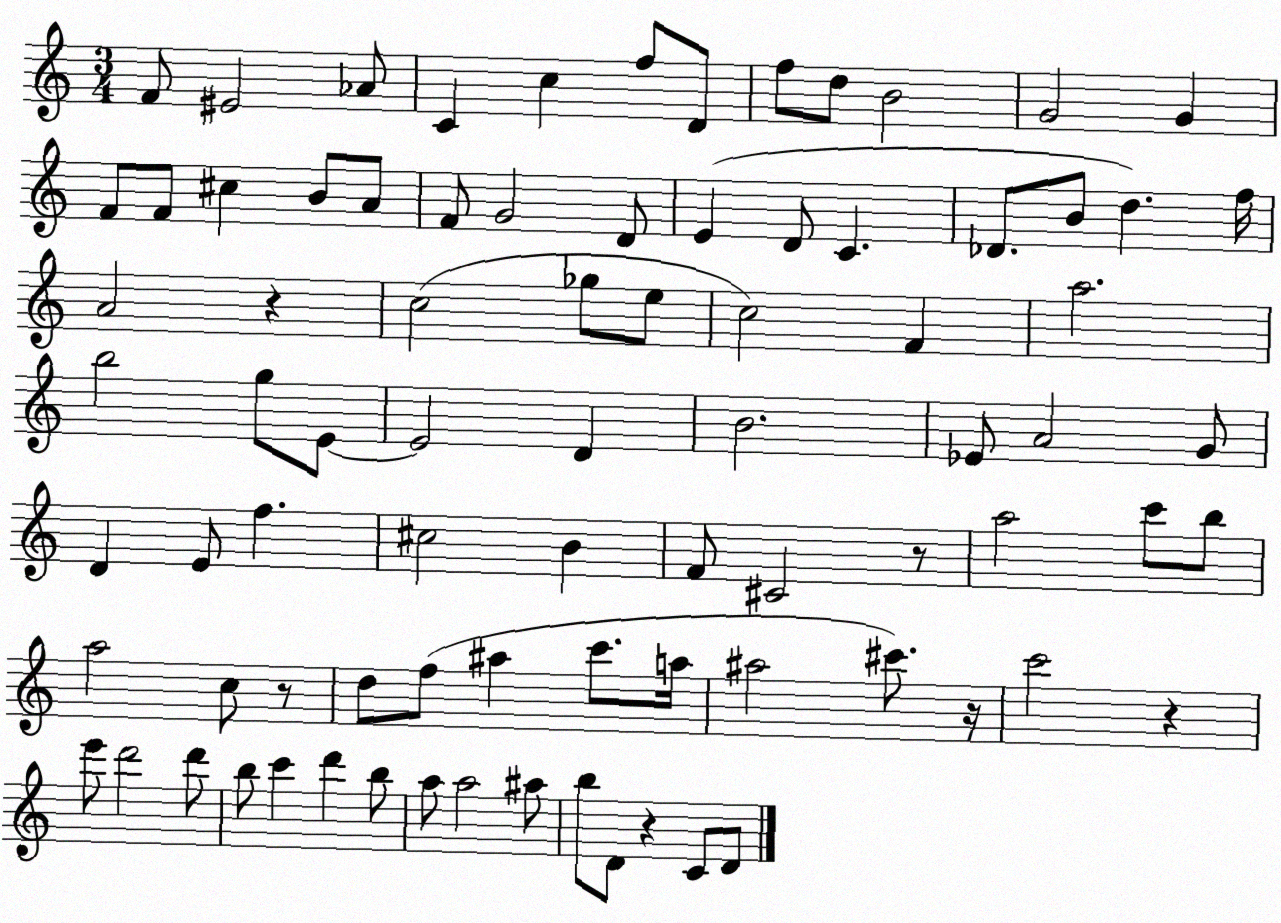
X:1
T:
M:3/4
L:1/8
K:C
F ^E4 _A | C2 c2 f D | f d B4 | G4 G2 |
F F ^c2 B A | F G4 D | (E2 D C3 | _D3/2 B =d3) f/2 |
A4 z2 | (c4 _g e | c4) F2 | a6 |
b4 g E- | E4 D2 | B6 | _E A4 G |
D2 E f3 | ^c4 B2 | F ^C4 z | a4 c' b |
a4 c z | d (f ^a2 c'3/2 =a/2 | ^a4 ^c'3/2) z/2 | c'4 z2 |
e' d'4 d' | b c'2 d'2 b | a a4 ^a | b D z2 C D |]